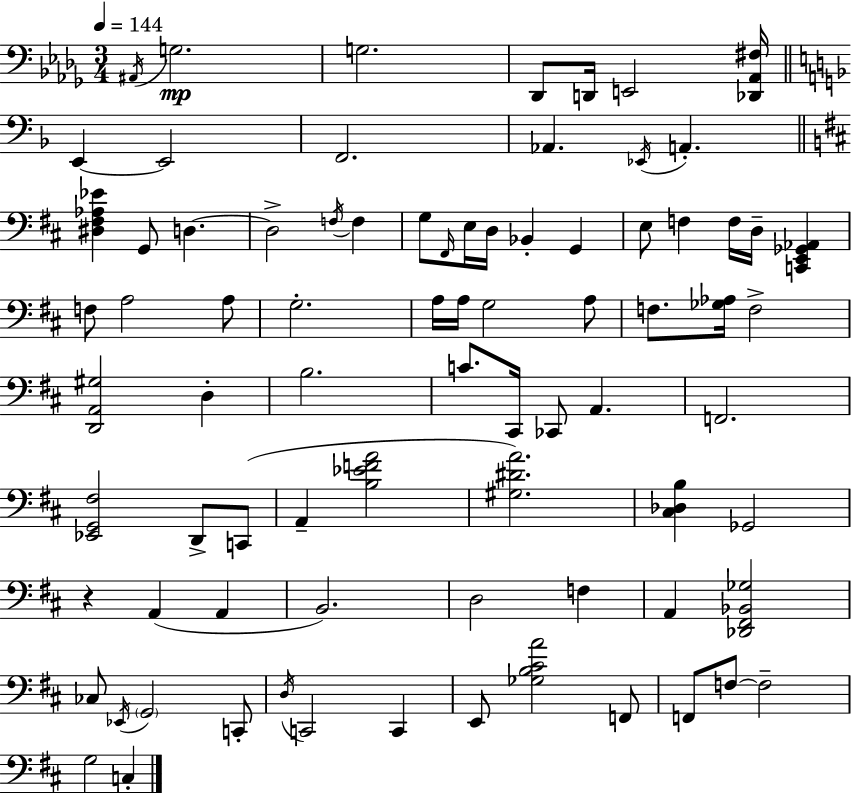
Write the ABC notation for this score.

X:1
T:
M:3/4
L:1/8
Q:1/4=144
K:Bbm clef=bass
{/^A,,/2} !mp!=G,6 | =G,6 | D,, =D,,/2 =E,,4 [_D,,A,,^F,]/2 ||
K:F clef=bass
E,,2- E,,4 | F,,6 | _A,,3 {/_E,,/2} .=A,,3 ||
K:D clef=bass
[^D,F,_A,_E]2 G,, =D,3- | !accent!D,4 {/=F,/2} =F,2 | G, {F,,/2} E,/2 D,/2 ._B,,2 G,,2 | E, =F,2 =F,/2 !tenuto!D,/2 [=C,,E,,_G,,_A,,]2 |
=F, A,4 A, | .G,6 | A,/2 A,/2 G,4 A, | =F,3/2 [_G,_A,]/2 !accent!=F,4 |
[D,,A,,^G,]4 .D,2 | B,6 | =C3/2 ^C,,/2 _C,, A,,3 | =F,,6 |
[_E,,G,,F,]4 !accent!D,, (=C,, | !tenuto!A,,2 [B,_E=FA]4 | [^G,^DA]6) | [C,_D,B,]2 _G,,4 |
z2 (A,,2 A,,2 | B,,6) | D,4 =F,2 | A,,2 [_D,,F,,_B,,_G,]4 |
_C, {/_E,,/2} G,,4 .=C,, | {/D,/2} =C,,4 =C,,2 | E,, [_G,B,CA]4 =F,, | =F,, =F,- !tenuto!=F,4 |
G,4 .=C,2 |]